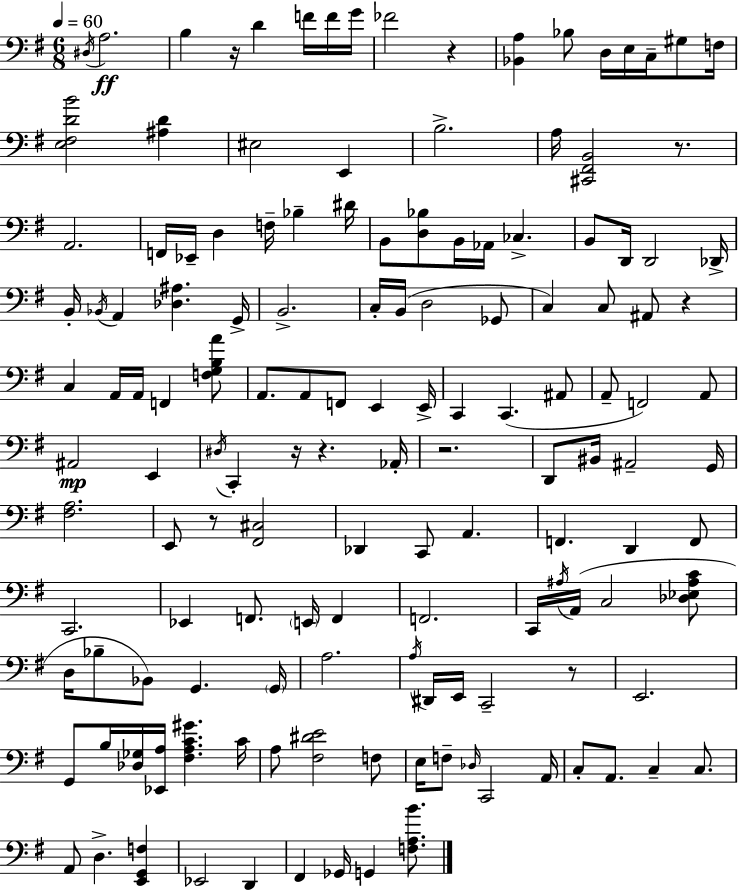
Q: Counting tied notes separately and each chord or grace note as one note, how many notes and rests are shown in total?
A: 143